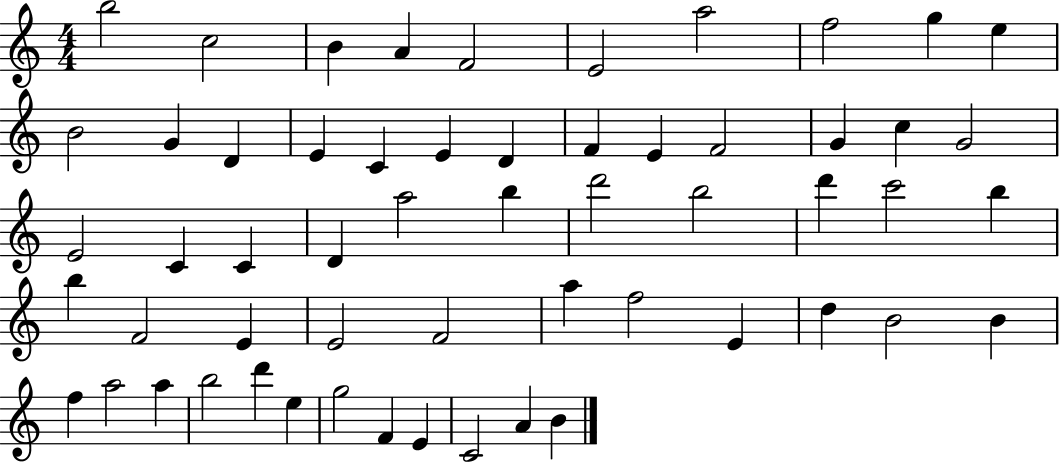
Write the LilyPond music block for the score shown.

{
  \clef treble
  \numericTimeSignature
  \time 4/4
  \key c \major
  b''2 c''2 | b'4 a'4 f'2 | e'2 a''2 | f''2 g''4 e''4 | \break b'2 g'4 d'4 | e'4 c'4 e'4 d'4 | f'4 e'4 f'2 | g'4 c''4 g'2 | \break e'2 c'4 c'4 | d'4 a''2 b''4 | d'''2 b''2 | d'''4 c'''2 b''4 | \break b''4 f'2 e'4 | e'2 f'2 | a''4 f''2 e'4 | d''4 b'2 b'4 | \break f''4 a''2 a''4 | b''2 d'''4 e''4 | g''2 f'4 e'4 | c'2 a'4 b'4 | \break \bar "|."
}